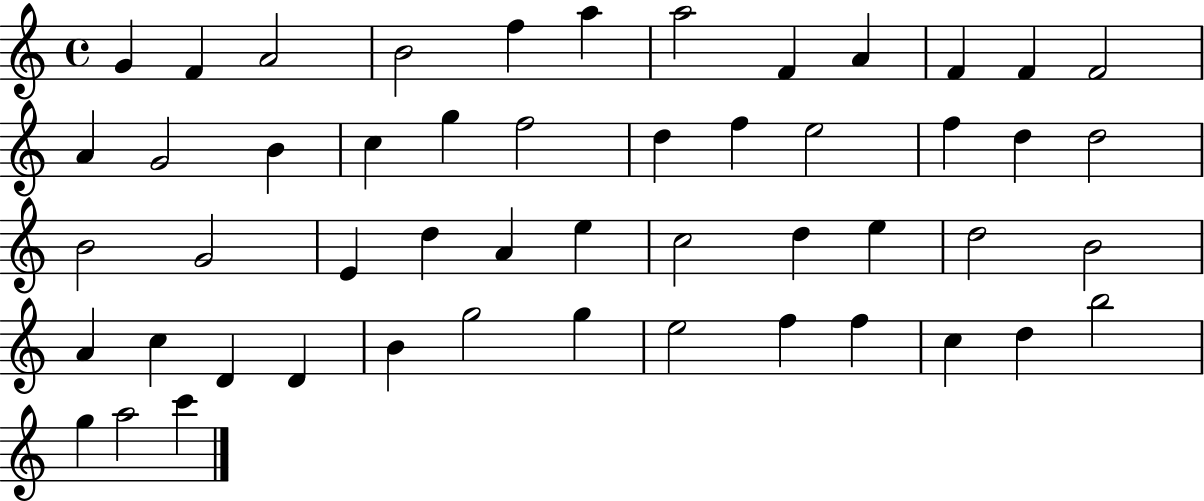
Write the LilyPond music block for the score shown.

{
  \clef treble
  \time 4/4
  \defaultTimeSignature
  \key c \major
  g'4 f'4 a'2 | b'2 f''4 a''4 | a''2 f'4 a'4 | f'4 f'4 f'2 | \break a'4 g'2 b'4 | c''4 g''4 f''2 | d''4 f''4 e''2 | f''4 d''4 d''2 | \break b'2 g'2 | e'4 d''4 a'4 e''4 | c''2 d''4 e''4 | d''2 b'2 | \break a'4 c''4 d'4 d'4 | b'4 g''2 g''4 | e''2 f''4 f''4 | c''4 d''4 b''2 | \break g''4 a''2 c'''4 | \bar "|."
}